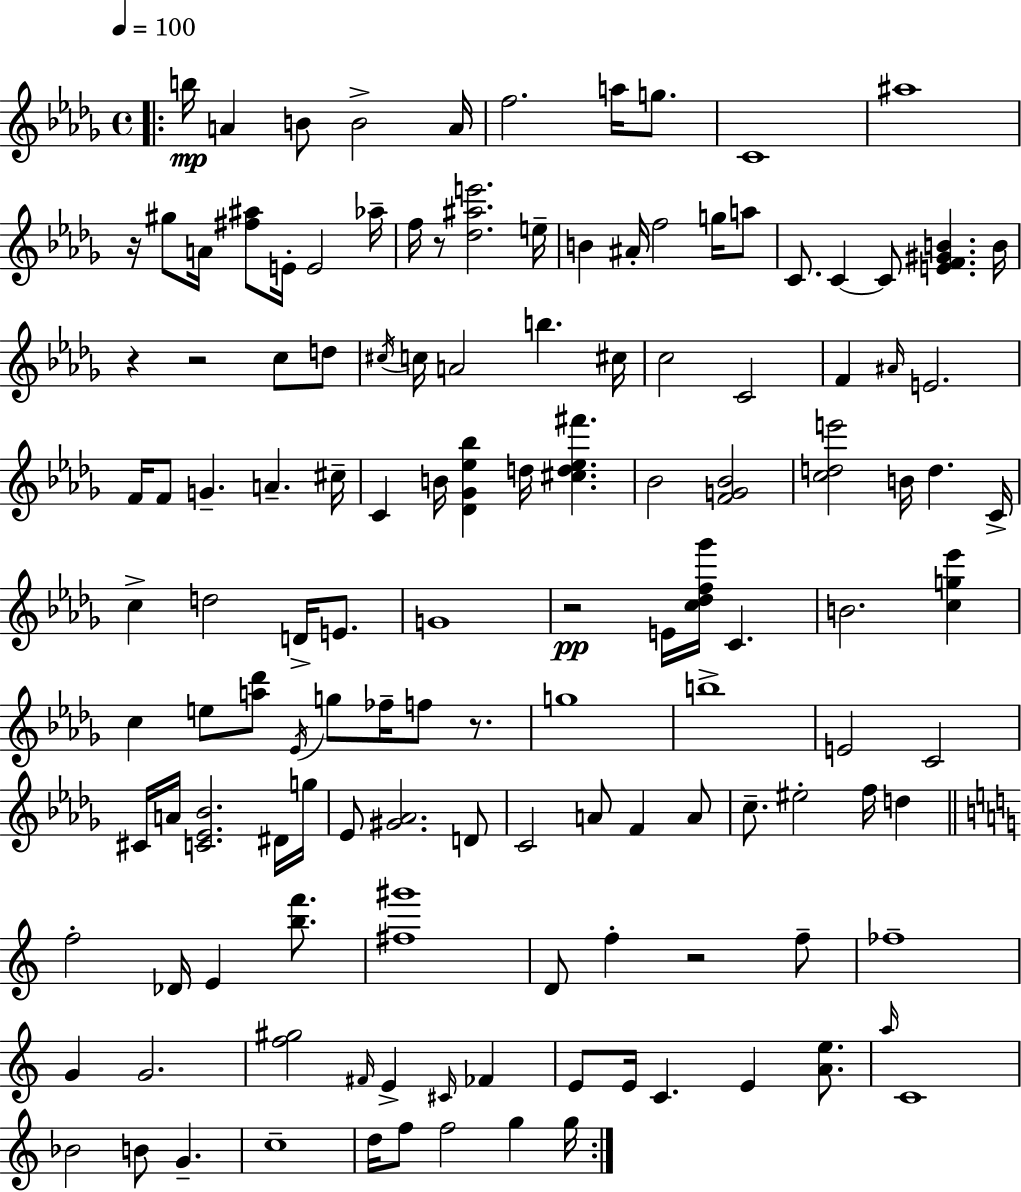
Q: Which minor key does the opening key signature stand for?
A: Bb minor